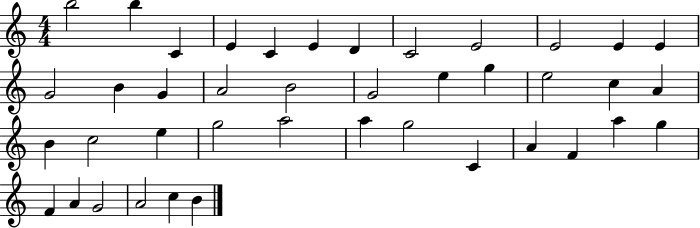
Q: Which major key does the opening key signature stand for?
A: C major